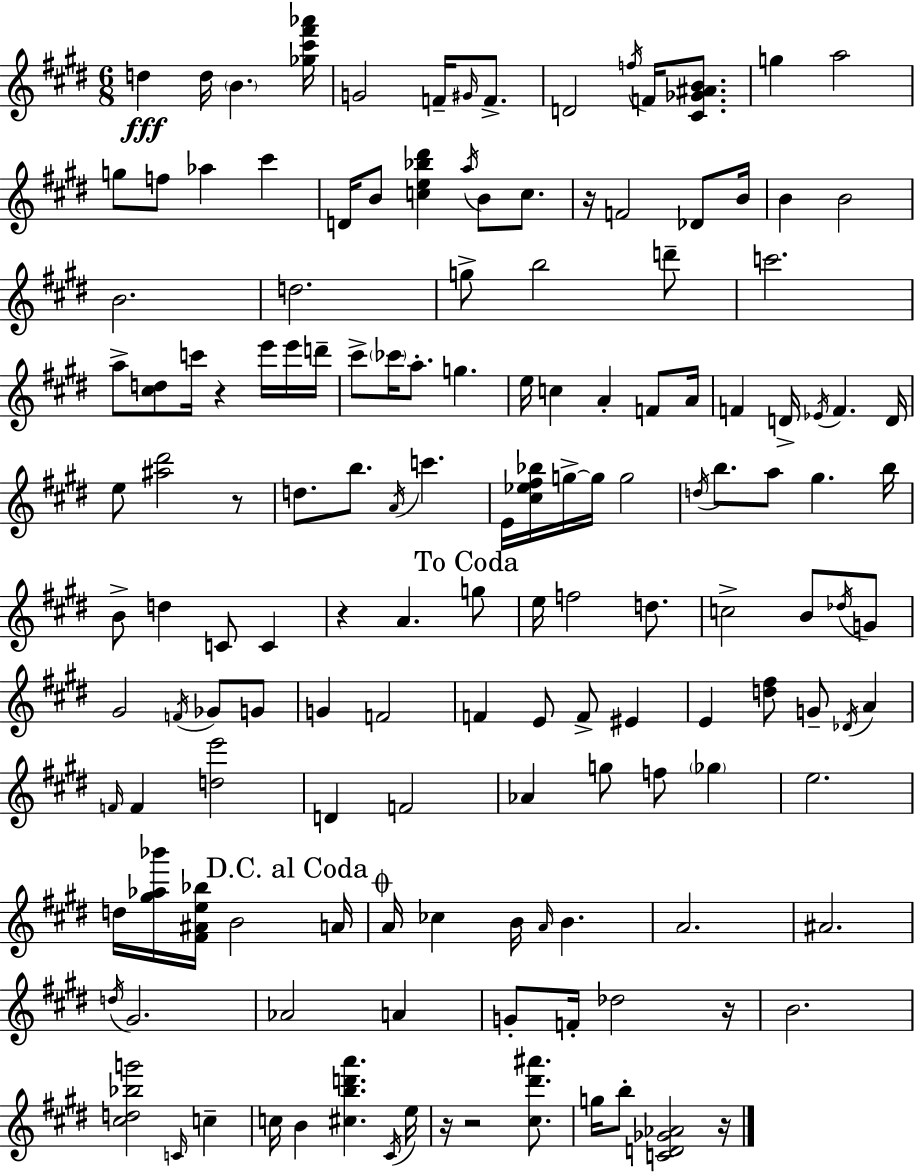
D5/q D5/s B4/q. [Gb5,C#6,F#6,Ab6]/s G4/h F4/s {G#4/s} F4/e. D4/h {F5/s} F4/s [C#4,Gb4,A#4,B4]/e. G5/q A5/h G5/e F5/e Ab5/q C#6/q D4/s B4/e [C5,E5,Bb5,D#6]/q {A5/s} B4/e C5/e. R/s F4/h Db4/e B4/s B4/q B4/h B4/h. D5/h. G5/e B5/h D6/e C6/h. A5/e [C#5,D5]/e C6/s R/q E6/s E6/s D6/s C#6/e Cb6/s A5/e. G5/q. E5/s C5/q A4/q F4/e A4/s F4/q D4/s {Eb4/s} F4/q. D4/s E5/e [A#5,D#6]/h R/e D5/e. B5/e. {A4/s} C6/q. E4/s [C#5,Eb5,F#5,Bb5]/s G5/s G5/s G5/h {D5/s} B5/e. A5/e G#5/q. B5/s B4/e D5/q C4/e C4/q R/q A4/q. G5/e E5/s F5/h D5/e. C5/h B4/e {Db5/s} G4/e G#4/h {F4/s} Gb4/e G4/e G4/q F4/h F4/q E4/e F4/e E#4/q E4/q [D5,F#5]/e G4/e {Db4/s} A4/q {F4/s} F4/q [D5,E6]/h D4/q F4/h Ab4/q G5/e F5/e Gb5/q E5/h. D5/s [G#5,Ab5,Bb6]/s [F#4,A#4,E5,Bb5]/s B4/h A4/s A4/s Cb5/q B4/s {A4/s} B4/q. A4/h. A#4/h. {D5/s} G#4/h. Ab4/h A4/q G4/e F4/s Db5/h R/s B4/h. [C#5,D5,Bb5,G6]/h {C4/s} C5/q C5/s B4/q [C#5,B5,D6,A6]/q. {C#4/s} E5/s R/s R/h [C#5,D#6,A#6]/e. G5/s B5/e [C4,D4,Gb4,Ab4]/h R/s